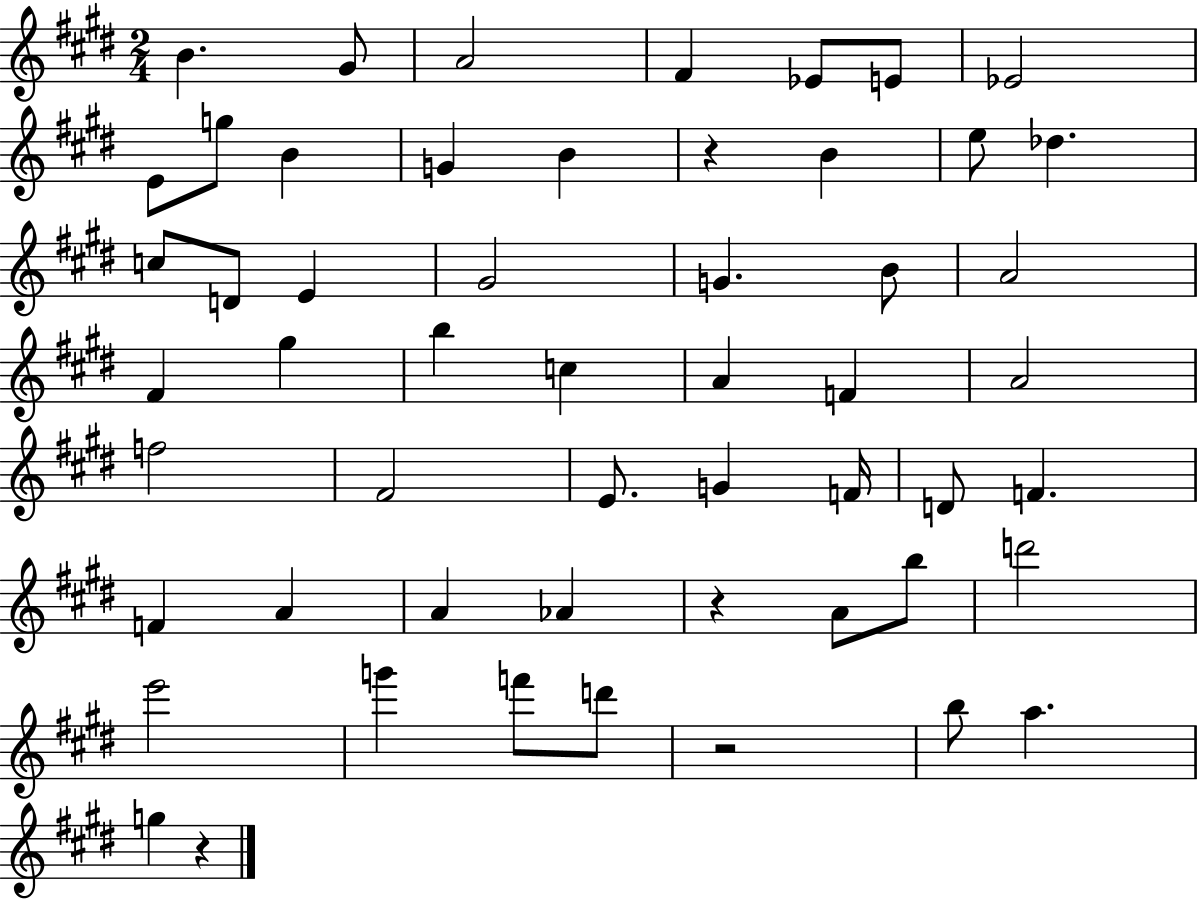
B4/q. G#4/e A4/h F#4/q Eb4/e E4/e Eb4/h E4/e G5/e B4/q G4/q B4/q R/q B4/q E5/e Db5/q. C5/e D4/e E4/q G#4/h G4/q. B4/e A4/h F#4/q G#5/q B5/q C5/q A4/q F4/q A4/h F5/h F#4/h E4/e. G4/q F4/s D4/e F4/q. F4/q A4/q A4/q Ab4/q R/q A4/e B5/e D6/h E6/h G6/q F6/e D6/e R/h B5/e A5/q. G5/q R/q